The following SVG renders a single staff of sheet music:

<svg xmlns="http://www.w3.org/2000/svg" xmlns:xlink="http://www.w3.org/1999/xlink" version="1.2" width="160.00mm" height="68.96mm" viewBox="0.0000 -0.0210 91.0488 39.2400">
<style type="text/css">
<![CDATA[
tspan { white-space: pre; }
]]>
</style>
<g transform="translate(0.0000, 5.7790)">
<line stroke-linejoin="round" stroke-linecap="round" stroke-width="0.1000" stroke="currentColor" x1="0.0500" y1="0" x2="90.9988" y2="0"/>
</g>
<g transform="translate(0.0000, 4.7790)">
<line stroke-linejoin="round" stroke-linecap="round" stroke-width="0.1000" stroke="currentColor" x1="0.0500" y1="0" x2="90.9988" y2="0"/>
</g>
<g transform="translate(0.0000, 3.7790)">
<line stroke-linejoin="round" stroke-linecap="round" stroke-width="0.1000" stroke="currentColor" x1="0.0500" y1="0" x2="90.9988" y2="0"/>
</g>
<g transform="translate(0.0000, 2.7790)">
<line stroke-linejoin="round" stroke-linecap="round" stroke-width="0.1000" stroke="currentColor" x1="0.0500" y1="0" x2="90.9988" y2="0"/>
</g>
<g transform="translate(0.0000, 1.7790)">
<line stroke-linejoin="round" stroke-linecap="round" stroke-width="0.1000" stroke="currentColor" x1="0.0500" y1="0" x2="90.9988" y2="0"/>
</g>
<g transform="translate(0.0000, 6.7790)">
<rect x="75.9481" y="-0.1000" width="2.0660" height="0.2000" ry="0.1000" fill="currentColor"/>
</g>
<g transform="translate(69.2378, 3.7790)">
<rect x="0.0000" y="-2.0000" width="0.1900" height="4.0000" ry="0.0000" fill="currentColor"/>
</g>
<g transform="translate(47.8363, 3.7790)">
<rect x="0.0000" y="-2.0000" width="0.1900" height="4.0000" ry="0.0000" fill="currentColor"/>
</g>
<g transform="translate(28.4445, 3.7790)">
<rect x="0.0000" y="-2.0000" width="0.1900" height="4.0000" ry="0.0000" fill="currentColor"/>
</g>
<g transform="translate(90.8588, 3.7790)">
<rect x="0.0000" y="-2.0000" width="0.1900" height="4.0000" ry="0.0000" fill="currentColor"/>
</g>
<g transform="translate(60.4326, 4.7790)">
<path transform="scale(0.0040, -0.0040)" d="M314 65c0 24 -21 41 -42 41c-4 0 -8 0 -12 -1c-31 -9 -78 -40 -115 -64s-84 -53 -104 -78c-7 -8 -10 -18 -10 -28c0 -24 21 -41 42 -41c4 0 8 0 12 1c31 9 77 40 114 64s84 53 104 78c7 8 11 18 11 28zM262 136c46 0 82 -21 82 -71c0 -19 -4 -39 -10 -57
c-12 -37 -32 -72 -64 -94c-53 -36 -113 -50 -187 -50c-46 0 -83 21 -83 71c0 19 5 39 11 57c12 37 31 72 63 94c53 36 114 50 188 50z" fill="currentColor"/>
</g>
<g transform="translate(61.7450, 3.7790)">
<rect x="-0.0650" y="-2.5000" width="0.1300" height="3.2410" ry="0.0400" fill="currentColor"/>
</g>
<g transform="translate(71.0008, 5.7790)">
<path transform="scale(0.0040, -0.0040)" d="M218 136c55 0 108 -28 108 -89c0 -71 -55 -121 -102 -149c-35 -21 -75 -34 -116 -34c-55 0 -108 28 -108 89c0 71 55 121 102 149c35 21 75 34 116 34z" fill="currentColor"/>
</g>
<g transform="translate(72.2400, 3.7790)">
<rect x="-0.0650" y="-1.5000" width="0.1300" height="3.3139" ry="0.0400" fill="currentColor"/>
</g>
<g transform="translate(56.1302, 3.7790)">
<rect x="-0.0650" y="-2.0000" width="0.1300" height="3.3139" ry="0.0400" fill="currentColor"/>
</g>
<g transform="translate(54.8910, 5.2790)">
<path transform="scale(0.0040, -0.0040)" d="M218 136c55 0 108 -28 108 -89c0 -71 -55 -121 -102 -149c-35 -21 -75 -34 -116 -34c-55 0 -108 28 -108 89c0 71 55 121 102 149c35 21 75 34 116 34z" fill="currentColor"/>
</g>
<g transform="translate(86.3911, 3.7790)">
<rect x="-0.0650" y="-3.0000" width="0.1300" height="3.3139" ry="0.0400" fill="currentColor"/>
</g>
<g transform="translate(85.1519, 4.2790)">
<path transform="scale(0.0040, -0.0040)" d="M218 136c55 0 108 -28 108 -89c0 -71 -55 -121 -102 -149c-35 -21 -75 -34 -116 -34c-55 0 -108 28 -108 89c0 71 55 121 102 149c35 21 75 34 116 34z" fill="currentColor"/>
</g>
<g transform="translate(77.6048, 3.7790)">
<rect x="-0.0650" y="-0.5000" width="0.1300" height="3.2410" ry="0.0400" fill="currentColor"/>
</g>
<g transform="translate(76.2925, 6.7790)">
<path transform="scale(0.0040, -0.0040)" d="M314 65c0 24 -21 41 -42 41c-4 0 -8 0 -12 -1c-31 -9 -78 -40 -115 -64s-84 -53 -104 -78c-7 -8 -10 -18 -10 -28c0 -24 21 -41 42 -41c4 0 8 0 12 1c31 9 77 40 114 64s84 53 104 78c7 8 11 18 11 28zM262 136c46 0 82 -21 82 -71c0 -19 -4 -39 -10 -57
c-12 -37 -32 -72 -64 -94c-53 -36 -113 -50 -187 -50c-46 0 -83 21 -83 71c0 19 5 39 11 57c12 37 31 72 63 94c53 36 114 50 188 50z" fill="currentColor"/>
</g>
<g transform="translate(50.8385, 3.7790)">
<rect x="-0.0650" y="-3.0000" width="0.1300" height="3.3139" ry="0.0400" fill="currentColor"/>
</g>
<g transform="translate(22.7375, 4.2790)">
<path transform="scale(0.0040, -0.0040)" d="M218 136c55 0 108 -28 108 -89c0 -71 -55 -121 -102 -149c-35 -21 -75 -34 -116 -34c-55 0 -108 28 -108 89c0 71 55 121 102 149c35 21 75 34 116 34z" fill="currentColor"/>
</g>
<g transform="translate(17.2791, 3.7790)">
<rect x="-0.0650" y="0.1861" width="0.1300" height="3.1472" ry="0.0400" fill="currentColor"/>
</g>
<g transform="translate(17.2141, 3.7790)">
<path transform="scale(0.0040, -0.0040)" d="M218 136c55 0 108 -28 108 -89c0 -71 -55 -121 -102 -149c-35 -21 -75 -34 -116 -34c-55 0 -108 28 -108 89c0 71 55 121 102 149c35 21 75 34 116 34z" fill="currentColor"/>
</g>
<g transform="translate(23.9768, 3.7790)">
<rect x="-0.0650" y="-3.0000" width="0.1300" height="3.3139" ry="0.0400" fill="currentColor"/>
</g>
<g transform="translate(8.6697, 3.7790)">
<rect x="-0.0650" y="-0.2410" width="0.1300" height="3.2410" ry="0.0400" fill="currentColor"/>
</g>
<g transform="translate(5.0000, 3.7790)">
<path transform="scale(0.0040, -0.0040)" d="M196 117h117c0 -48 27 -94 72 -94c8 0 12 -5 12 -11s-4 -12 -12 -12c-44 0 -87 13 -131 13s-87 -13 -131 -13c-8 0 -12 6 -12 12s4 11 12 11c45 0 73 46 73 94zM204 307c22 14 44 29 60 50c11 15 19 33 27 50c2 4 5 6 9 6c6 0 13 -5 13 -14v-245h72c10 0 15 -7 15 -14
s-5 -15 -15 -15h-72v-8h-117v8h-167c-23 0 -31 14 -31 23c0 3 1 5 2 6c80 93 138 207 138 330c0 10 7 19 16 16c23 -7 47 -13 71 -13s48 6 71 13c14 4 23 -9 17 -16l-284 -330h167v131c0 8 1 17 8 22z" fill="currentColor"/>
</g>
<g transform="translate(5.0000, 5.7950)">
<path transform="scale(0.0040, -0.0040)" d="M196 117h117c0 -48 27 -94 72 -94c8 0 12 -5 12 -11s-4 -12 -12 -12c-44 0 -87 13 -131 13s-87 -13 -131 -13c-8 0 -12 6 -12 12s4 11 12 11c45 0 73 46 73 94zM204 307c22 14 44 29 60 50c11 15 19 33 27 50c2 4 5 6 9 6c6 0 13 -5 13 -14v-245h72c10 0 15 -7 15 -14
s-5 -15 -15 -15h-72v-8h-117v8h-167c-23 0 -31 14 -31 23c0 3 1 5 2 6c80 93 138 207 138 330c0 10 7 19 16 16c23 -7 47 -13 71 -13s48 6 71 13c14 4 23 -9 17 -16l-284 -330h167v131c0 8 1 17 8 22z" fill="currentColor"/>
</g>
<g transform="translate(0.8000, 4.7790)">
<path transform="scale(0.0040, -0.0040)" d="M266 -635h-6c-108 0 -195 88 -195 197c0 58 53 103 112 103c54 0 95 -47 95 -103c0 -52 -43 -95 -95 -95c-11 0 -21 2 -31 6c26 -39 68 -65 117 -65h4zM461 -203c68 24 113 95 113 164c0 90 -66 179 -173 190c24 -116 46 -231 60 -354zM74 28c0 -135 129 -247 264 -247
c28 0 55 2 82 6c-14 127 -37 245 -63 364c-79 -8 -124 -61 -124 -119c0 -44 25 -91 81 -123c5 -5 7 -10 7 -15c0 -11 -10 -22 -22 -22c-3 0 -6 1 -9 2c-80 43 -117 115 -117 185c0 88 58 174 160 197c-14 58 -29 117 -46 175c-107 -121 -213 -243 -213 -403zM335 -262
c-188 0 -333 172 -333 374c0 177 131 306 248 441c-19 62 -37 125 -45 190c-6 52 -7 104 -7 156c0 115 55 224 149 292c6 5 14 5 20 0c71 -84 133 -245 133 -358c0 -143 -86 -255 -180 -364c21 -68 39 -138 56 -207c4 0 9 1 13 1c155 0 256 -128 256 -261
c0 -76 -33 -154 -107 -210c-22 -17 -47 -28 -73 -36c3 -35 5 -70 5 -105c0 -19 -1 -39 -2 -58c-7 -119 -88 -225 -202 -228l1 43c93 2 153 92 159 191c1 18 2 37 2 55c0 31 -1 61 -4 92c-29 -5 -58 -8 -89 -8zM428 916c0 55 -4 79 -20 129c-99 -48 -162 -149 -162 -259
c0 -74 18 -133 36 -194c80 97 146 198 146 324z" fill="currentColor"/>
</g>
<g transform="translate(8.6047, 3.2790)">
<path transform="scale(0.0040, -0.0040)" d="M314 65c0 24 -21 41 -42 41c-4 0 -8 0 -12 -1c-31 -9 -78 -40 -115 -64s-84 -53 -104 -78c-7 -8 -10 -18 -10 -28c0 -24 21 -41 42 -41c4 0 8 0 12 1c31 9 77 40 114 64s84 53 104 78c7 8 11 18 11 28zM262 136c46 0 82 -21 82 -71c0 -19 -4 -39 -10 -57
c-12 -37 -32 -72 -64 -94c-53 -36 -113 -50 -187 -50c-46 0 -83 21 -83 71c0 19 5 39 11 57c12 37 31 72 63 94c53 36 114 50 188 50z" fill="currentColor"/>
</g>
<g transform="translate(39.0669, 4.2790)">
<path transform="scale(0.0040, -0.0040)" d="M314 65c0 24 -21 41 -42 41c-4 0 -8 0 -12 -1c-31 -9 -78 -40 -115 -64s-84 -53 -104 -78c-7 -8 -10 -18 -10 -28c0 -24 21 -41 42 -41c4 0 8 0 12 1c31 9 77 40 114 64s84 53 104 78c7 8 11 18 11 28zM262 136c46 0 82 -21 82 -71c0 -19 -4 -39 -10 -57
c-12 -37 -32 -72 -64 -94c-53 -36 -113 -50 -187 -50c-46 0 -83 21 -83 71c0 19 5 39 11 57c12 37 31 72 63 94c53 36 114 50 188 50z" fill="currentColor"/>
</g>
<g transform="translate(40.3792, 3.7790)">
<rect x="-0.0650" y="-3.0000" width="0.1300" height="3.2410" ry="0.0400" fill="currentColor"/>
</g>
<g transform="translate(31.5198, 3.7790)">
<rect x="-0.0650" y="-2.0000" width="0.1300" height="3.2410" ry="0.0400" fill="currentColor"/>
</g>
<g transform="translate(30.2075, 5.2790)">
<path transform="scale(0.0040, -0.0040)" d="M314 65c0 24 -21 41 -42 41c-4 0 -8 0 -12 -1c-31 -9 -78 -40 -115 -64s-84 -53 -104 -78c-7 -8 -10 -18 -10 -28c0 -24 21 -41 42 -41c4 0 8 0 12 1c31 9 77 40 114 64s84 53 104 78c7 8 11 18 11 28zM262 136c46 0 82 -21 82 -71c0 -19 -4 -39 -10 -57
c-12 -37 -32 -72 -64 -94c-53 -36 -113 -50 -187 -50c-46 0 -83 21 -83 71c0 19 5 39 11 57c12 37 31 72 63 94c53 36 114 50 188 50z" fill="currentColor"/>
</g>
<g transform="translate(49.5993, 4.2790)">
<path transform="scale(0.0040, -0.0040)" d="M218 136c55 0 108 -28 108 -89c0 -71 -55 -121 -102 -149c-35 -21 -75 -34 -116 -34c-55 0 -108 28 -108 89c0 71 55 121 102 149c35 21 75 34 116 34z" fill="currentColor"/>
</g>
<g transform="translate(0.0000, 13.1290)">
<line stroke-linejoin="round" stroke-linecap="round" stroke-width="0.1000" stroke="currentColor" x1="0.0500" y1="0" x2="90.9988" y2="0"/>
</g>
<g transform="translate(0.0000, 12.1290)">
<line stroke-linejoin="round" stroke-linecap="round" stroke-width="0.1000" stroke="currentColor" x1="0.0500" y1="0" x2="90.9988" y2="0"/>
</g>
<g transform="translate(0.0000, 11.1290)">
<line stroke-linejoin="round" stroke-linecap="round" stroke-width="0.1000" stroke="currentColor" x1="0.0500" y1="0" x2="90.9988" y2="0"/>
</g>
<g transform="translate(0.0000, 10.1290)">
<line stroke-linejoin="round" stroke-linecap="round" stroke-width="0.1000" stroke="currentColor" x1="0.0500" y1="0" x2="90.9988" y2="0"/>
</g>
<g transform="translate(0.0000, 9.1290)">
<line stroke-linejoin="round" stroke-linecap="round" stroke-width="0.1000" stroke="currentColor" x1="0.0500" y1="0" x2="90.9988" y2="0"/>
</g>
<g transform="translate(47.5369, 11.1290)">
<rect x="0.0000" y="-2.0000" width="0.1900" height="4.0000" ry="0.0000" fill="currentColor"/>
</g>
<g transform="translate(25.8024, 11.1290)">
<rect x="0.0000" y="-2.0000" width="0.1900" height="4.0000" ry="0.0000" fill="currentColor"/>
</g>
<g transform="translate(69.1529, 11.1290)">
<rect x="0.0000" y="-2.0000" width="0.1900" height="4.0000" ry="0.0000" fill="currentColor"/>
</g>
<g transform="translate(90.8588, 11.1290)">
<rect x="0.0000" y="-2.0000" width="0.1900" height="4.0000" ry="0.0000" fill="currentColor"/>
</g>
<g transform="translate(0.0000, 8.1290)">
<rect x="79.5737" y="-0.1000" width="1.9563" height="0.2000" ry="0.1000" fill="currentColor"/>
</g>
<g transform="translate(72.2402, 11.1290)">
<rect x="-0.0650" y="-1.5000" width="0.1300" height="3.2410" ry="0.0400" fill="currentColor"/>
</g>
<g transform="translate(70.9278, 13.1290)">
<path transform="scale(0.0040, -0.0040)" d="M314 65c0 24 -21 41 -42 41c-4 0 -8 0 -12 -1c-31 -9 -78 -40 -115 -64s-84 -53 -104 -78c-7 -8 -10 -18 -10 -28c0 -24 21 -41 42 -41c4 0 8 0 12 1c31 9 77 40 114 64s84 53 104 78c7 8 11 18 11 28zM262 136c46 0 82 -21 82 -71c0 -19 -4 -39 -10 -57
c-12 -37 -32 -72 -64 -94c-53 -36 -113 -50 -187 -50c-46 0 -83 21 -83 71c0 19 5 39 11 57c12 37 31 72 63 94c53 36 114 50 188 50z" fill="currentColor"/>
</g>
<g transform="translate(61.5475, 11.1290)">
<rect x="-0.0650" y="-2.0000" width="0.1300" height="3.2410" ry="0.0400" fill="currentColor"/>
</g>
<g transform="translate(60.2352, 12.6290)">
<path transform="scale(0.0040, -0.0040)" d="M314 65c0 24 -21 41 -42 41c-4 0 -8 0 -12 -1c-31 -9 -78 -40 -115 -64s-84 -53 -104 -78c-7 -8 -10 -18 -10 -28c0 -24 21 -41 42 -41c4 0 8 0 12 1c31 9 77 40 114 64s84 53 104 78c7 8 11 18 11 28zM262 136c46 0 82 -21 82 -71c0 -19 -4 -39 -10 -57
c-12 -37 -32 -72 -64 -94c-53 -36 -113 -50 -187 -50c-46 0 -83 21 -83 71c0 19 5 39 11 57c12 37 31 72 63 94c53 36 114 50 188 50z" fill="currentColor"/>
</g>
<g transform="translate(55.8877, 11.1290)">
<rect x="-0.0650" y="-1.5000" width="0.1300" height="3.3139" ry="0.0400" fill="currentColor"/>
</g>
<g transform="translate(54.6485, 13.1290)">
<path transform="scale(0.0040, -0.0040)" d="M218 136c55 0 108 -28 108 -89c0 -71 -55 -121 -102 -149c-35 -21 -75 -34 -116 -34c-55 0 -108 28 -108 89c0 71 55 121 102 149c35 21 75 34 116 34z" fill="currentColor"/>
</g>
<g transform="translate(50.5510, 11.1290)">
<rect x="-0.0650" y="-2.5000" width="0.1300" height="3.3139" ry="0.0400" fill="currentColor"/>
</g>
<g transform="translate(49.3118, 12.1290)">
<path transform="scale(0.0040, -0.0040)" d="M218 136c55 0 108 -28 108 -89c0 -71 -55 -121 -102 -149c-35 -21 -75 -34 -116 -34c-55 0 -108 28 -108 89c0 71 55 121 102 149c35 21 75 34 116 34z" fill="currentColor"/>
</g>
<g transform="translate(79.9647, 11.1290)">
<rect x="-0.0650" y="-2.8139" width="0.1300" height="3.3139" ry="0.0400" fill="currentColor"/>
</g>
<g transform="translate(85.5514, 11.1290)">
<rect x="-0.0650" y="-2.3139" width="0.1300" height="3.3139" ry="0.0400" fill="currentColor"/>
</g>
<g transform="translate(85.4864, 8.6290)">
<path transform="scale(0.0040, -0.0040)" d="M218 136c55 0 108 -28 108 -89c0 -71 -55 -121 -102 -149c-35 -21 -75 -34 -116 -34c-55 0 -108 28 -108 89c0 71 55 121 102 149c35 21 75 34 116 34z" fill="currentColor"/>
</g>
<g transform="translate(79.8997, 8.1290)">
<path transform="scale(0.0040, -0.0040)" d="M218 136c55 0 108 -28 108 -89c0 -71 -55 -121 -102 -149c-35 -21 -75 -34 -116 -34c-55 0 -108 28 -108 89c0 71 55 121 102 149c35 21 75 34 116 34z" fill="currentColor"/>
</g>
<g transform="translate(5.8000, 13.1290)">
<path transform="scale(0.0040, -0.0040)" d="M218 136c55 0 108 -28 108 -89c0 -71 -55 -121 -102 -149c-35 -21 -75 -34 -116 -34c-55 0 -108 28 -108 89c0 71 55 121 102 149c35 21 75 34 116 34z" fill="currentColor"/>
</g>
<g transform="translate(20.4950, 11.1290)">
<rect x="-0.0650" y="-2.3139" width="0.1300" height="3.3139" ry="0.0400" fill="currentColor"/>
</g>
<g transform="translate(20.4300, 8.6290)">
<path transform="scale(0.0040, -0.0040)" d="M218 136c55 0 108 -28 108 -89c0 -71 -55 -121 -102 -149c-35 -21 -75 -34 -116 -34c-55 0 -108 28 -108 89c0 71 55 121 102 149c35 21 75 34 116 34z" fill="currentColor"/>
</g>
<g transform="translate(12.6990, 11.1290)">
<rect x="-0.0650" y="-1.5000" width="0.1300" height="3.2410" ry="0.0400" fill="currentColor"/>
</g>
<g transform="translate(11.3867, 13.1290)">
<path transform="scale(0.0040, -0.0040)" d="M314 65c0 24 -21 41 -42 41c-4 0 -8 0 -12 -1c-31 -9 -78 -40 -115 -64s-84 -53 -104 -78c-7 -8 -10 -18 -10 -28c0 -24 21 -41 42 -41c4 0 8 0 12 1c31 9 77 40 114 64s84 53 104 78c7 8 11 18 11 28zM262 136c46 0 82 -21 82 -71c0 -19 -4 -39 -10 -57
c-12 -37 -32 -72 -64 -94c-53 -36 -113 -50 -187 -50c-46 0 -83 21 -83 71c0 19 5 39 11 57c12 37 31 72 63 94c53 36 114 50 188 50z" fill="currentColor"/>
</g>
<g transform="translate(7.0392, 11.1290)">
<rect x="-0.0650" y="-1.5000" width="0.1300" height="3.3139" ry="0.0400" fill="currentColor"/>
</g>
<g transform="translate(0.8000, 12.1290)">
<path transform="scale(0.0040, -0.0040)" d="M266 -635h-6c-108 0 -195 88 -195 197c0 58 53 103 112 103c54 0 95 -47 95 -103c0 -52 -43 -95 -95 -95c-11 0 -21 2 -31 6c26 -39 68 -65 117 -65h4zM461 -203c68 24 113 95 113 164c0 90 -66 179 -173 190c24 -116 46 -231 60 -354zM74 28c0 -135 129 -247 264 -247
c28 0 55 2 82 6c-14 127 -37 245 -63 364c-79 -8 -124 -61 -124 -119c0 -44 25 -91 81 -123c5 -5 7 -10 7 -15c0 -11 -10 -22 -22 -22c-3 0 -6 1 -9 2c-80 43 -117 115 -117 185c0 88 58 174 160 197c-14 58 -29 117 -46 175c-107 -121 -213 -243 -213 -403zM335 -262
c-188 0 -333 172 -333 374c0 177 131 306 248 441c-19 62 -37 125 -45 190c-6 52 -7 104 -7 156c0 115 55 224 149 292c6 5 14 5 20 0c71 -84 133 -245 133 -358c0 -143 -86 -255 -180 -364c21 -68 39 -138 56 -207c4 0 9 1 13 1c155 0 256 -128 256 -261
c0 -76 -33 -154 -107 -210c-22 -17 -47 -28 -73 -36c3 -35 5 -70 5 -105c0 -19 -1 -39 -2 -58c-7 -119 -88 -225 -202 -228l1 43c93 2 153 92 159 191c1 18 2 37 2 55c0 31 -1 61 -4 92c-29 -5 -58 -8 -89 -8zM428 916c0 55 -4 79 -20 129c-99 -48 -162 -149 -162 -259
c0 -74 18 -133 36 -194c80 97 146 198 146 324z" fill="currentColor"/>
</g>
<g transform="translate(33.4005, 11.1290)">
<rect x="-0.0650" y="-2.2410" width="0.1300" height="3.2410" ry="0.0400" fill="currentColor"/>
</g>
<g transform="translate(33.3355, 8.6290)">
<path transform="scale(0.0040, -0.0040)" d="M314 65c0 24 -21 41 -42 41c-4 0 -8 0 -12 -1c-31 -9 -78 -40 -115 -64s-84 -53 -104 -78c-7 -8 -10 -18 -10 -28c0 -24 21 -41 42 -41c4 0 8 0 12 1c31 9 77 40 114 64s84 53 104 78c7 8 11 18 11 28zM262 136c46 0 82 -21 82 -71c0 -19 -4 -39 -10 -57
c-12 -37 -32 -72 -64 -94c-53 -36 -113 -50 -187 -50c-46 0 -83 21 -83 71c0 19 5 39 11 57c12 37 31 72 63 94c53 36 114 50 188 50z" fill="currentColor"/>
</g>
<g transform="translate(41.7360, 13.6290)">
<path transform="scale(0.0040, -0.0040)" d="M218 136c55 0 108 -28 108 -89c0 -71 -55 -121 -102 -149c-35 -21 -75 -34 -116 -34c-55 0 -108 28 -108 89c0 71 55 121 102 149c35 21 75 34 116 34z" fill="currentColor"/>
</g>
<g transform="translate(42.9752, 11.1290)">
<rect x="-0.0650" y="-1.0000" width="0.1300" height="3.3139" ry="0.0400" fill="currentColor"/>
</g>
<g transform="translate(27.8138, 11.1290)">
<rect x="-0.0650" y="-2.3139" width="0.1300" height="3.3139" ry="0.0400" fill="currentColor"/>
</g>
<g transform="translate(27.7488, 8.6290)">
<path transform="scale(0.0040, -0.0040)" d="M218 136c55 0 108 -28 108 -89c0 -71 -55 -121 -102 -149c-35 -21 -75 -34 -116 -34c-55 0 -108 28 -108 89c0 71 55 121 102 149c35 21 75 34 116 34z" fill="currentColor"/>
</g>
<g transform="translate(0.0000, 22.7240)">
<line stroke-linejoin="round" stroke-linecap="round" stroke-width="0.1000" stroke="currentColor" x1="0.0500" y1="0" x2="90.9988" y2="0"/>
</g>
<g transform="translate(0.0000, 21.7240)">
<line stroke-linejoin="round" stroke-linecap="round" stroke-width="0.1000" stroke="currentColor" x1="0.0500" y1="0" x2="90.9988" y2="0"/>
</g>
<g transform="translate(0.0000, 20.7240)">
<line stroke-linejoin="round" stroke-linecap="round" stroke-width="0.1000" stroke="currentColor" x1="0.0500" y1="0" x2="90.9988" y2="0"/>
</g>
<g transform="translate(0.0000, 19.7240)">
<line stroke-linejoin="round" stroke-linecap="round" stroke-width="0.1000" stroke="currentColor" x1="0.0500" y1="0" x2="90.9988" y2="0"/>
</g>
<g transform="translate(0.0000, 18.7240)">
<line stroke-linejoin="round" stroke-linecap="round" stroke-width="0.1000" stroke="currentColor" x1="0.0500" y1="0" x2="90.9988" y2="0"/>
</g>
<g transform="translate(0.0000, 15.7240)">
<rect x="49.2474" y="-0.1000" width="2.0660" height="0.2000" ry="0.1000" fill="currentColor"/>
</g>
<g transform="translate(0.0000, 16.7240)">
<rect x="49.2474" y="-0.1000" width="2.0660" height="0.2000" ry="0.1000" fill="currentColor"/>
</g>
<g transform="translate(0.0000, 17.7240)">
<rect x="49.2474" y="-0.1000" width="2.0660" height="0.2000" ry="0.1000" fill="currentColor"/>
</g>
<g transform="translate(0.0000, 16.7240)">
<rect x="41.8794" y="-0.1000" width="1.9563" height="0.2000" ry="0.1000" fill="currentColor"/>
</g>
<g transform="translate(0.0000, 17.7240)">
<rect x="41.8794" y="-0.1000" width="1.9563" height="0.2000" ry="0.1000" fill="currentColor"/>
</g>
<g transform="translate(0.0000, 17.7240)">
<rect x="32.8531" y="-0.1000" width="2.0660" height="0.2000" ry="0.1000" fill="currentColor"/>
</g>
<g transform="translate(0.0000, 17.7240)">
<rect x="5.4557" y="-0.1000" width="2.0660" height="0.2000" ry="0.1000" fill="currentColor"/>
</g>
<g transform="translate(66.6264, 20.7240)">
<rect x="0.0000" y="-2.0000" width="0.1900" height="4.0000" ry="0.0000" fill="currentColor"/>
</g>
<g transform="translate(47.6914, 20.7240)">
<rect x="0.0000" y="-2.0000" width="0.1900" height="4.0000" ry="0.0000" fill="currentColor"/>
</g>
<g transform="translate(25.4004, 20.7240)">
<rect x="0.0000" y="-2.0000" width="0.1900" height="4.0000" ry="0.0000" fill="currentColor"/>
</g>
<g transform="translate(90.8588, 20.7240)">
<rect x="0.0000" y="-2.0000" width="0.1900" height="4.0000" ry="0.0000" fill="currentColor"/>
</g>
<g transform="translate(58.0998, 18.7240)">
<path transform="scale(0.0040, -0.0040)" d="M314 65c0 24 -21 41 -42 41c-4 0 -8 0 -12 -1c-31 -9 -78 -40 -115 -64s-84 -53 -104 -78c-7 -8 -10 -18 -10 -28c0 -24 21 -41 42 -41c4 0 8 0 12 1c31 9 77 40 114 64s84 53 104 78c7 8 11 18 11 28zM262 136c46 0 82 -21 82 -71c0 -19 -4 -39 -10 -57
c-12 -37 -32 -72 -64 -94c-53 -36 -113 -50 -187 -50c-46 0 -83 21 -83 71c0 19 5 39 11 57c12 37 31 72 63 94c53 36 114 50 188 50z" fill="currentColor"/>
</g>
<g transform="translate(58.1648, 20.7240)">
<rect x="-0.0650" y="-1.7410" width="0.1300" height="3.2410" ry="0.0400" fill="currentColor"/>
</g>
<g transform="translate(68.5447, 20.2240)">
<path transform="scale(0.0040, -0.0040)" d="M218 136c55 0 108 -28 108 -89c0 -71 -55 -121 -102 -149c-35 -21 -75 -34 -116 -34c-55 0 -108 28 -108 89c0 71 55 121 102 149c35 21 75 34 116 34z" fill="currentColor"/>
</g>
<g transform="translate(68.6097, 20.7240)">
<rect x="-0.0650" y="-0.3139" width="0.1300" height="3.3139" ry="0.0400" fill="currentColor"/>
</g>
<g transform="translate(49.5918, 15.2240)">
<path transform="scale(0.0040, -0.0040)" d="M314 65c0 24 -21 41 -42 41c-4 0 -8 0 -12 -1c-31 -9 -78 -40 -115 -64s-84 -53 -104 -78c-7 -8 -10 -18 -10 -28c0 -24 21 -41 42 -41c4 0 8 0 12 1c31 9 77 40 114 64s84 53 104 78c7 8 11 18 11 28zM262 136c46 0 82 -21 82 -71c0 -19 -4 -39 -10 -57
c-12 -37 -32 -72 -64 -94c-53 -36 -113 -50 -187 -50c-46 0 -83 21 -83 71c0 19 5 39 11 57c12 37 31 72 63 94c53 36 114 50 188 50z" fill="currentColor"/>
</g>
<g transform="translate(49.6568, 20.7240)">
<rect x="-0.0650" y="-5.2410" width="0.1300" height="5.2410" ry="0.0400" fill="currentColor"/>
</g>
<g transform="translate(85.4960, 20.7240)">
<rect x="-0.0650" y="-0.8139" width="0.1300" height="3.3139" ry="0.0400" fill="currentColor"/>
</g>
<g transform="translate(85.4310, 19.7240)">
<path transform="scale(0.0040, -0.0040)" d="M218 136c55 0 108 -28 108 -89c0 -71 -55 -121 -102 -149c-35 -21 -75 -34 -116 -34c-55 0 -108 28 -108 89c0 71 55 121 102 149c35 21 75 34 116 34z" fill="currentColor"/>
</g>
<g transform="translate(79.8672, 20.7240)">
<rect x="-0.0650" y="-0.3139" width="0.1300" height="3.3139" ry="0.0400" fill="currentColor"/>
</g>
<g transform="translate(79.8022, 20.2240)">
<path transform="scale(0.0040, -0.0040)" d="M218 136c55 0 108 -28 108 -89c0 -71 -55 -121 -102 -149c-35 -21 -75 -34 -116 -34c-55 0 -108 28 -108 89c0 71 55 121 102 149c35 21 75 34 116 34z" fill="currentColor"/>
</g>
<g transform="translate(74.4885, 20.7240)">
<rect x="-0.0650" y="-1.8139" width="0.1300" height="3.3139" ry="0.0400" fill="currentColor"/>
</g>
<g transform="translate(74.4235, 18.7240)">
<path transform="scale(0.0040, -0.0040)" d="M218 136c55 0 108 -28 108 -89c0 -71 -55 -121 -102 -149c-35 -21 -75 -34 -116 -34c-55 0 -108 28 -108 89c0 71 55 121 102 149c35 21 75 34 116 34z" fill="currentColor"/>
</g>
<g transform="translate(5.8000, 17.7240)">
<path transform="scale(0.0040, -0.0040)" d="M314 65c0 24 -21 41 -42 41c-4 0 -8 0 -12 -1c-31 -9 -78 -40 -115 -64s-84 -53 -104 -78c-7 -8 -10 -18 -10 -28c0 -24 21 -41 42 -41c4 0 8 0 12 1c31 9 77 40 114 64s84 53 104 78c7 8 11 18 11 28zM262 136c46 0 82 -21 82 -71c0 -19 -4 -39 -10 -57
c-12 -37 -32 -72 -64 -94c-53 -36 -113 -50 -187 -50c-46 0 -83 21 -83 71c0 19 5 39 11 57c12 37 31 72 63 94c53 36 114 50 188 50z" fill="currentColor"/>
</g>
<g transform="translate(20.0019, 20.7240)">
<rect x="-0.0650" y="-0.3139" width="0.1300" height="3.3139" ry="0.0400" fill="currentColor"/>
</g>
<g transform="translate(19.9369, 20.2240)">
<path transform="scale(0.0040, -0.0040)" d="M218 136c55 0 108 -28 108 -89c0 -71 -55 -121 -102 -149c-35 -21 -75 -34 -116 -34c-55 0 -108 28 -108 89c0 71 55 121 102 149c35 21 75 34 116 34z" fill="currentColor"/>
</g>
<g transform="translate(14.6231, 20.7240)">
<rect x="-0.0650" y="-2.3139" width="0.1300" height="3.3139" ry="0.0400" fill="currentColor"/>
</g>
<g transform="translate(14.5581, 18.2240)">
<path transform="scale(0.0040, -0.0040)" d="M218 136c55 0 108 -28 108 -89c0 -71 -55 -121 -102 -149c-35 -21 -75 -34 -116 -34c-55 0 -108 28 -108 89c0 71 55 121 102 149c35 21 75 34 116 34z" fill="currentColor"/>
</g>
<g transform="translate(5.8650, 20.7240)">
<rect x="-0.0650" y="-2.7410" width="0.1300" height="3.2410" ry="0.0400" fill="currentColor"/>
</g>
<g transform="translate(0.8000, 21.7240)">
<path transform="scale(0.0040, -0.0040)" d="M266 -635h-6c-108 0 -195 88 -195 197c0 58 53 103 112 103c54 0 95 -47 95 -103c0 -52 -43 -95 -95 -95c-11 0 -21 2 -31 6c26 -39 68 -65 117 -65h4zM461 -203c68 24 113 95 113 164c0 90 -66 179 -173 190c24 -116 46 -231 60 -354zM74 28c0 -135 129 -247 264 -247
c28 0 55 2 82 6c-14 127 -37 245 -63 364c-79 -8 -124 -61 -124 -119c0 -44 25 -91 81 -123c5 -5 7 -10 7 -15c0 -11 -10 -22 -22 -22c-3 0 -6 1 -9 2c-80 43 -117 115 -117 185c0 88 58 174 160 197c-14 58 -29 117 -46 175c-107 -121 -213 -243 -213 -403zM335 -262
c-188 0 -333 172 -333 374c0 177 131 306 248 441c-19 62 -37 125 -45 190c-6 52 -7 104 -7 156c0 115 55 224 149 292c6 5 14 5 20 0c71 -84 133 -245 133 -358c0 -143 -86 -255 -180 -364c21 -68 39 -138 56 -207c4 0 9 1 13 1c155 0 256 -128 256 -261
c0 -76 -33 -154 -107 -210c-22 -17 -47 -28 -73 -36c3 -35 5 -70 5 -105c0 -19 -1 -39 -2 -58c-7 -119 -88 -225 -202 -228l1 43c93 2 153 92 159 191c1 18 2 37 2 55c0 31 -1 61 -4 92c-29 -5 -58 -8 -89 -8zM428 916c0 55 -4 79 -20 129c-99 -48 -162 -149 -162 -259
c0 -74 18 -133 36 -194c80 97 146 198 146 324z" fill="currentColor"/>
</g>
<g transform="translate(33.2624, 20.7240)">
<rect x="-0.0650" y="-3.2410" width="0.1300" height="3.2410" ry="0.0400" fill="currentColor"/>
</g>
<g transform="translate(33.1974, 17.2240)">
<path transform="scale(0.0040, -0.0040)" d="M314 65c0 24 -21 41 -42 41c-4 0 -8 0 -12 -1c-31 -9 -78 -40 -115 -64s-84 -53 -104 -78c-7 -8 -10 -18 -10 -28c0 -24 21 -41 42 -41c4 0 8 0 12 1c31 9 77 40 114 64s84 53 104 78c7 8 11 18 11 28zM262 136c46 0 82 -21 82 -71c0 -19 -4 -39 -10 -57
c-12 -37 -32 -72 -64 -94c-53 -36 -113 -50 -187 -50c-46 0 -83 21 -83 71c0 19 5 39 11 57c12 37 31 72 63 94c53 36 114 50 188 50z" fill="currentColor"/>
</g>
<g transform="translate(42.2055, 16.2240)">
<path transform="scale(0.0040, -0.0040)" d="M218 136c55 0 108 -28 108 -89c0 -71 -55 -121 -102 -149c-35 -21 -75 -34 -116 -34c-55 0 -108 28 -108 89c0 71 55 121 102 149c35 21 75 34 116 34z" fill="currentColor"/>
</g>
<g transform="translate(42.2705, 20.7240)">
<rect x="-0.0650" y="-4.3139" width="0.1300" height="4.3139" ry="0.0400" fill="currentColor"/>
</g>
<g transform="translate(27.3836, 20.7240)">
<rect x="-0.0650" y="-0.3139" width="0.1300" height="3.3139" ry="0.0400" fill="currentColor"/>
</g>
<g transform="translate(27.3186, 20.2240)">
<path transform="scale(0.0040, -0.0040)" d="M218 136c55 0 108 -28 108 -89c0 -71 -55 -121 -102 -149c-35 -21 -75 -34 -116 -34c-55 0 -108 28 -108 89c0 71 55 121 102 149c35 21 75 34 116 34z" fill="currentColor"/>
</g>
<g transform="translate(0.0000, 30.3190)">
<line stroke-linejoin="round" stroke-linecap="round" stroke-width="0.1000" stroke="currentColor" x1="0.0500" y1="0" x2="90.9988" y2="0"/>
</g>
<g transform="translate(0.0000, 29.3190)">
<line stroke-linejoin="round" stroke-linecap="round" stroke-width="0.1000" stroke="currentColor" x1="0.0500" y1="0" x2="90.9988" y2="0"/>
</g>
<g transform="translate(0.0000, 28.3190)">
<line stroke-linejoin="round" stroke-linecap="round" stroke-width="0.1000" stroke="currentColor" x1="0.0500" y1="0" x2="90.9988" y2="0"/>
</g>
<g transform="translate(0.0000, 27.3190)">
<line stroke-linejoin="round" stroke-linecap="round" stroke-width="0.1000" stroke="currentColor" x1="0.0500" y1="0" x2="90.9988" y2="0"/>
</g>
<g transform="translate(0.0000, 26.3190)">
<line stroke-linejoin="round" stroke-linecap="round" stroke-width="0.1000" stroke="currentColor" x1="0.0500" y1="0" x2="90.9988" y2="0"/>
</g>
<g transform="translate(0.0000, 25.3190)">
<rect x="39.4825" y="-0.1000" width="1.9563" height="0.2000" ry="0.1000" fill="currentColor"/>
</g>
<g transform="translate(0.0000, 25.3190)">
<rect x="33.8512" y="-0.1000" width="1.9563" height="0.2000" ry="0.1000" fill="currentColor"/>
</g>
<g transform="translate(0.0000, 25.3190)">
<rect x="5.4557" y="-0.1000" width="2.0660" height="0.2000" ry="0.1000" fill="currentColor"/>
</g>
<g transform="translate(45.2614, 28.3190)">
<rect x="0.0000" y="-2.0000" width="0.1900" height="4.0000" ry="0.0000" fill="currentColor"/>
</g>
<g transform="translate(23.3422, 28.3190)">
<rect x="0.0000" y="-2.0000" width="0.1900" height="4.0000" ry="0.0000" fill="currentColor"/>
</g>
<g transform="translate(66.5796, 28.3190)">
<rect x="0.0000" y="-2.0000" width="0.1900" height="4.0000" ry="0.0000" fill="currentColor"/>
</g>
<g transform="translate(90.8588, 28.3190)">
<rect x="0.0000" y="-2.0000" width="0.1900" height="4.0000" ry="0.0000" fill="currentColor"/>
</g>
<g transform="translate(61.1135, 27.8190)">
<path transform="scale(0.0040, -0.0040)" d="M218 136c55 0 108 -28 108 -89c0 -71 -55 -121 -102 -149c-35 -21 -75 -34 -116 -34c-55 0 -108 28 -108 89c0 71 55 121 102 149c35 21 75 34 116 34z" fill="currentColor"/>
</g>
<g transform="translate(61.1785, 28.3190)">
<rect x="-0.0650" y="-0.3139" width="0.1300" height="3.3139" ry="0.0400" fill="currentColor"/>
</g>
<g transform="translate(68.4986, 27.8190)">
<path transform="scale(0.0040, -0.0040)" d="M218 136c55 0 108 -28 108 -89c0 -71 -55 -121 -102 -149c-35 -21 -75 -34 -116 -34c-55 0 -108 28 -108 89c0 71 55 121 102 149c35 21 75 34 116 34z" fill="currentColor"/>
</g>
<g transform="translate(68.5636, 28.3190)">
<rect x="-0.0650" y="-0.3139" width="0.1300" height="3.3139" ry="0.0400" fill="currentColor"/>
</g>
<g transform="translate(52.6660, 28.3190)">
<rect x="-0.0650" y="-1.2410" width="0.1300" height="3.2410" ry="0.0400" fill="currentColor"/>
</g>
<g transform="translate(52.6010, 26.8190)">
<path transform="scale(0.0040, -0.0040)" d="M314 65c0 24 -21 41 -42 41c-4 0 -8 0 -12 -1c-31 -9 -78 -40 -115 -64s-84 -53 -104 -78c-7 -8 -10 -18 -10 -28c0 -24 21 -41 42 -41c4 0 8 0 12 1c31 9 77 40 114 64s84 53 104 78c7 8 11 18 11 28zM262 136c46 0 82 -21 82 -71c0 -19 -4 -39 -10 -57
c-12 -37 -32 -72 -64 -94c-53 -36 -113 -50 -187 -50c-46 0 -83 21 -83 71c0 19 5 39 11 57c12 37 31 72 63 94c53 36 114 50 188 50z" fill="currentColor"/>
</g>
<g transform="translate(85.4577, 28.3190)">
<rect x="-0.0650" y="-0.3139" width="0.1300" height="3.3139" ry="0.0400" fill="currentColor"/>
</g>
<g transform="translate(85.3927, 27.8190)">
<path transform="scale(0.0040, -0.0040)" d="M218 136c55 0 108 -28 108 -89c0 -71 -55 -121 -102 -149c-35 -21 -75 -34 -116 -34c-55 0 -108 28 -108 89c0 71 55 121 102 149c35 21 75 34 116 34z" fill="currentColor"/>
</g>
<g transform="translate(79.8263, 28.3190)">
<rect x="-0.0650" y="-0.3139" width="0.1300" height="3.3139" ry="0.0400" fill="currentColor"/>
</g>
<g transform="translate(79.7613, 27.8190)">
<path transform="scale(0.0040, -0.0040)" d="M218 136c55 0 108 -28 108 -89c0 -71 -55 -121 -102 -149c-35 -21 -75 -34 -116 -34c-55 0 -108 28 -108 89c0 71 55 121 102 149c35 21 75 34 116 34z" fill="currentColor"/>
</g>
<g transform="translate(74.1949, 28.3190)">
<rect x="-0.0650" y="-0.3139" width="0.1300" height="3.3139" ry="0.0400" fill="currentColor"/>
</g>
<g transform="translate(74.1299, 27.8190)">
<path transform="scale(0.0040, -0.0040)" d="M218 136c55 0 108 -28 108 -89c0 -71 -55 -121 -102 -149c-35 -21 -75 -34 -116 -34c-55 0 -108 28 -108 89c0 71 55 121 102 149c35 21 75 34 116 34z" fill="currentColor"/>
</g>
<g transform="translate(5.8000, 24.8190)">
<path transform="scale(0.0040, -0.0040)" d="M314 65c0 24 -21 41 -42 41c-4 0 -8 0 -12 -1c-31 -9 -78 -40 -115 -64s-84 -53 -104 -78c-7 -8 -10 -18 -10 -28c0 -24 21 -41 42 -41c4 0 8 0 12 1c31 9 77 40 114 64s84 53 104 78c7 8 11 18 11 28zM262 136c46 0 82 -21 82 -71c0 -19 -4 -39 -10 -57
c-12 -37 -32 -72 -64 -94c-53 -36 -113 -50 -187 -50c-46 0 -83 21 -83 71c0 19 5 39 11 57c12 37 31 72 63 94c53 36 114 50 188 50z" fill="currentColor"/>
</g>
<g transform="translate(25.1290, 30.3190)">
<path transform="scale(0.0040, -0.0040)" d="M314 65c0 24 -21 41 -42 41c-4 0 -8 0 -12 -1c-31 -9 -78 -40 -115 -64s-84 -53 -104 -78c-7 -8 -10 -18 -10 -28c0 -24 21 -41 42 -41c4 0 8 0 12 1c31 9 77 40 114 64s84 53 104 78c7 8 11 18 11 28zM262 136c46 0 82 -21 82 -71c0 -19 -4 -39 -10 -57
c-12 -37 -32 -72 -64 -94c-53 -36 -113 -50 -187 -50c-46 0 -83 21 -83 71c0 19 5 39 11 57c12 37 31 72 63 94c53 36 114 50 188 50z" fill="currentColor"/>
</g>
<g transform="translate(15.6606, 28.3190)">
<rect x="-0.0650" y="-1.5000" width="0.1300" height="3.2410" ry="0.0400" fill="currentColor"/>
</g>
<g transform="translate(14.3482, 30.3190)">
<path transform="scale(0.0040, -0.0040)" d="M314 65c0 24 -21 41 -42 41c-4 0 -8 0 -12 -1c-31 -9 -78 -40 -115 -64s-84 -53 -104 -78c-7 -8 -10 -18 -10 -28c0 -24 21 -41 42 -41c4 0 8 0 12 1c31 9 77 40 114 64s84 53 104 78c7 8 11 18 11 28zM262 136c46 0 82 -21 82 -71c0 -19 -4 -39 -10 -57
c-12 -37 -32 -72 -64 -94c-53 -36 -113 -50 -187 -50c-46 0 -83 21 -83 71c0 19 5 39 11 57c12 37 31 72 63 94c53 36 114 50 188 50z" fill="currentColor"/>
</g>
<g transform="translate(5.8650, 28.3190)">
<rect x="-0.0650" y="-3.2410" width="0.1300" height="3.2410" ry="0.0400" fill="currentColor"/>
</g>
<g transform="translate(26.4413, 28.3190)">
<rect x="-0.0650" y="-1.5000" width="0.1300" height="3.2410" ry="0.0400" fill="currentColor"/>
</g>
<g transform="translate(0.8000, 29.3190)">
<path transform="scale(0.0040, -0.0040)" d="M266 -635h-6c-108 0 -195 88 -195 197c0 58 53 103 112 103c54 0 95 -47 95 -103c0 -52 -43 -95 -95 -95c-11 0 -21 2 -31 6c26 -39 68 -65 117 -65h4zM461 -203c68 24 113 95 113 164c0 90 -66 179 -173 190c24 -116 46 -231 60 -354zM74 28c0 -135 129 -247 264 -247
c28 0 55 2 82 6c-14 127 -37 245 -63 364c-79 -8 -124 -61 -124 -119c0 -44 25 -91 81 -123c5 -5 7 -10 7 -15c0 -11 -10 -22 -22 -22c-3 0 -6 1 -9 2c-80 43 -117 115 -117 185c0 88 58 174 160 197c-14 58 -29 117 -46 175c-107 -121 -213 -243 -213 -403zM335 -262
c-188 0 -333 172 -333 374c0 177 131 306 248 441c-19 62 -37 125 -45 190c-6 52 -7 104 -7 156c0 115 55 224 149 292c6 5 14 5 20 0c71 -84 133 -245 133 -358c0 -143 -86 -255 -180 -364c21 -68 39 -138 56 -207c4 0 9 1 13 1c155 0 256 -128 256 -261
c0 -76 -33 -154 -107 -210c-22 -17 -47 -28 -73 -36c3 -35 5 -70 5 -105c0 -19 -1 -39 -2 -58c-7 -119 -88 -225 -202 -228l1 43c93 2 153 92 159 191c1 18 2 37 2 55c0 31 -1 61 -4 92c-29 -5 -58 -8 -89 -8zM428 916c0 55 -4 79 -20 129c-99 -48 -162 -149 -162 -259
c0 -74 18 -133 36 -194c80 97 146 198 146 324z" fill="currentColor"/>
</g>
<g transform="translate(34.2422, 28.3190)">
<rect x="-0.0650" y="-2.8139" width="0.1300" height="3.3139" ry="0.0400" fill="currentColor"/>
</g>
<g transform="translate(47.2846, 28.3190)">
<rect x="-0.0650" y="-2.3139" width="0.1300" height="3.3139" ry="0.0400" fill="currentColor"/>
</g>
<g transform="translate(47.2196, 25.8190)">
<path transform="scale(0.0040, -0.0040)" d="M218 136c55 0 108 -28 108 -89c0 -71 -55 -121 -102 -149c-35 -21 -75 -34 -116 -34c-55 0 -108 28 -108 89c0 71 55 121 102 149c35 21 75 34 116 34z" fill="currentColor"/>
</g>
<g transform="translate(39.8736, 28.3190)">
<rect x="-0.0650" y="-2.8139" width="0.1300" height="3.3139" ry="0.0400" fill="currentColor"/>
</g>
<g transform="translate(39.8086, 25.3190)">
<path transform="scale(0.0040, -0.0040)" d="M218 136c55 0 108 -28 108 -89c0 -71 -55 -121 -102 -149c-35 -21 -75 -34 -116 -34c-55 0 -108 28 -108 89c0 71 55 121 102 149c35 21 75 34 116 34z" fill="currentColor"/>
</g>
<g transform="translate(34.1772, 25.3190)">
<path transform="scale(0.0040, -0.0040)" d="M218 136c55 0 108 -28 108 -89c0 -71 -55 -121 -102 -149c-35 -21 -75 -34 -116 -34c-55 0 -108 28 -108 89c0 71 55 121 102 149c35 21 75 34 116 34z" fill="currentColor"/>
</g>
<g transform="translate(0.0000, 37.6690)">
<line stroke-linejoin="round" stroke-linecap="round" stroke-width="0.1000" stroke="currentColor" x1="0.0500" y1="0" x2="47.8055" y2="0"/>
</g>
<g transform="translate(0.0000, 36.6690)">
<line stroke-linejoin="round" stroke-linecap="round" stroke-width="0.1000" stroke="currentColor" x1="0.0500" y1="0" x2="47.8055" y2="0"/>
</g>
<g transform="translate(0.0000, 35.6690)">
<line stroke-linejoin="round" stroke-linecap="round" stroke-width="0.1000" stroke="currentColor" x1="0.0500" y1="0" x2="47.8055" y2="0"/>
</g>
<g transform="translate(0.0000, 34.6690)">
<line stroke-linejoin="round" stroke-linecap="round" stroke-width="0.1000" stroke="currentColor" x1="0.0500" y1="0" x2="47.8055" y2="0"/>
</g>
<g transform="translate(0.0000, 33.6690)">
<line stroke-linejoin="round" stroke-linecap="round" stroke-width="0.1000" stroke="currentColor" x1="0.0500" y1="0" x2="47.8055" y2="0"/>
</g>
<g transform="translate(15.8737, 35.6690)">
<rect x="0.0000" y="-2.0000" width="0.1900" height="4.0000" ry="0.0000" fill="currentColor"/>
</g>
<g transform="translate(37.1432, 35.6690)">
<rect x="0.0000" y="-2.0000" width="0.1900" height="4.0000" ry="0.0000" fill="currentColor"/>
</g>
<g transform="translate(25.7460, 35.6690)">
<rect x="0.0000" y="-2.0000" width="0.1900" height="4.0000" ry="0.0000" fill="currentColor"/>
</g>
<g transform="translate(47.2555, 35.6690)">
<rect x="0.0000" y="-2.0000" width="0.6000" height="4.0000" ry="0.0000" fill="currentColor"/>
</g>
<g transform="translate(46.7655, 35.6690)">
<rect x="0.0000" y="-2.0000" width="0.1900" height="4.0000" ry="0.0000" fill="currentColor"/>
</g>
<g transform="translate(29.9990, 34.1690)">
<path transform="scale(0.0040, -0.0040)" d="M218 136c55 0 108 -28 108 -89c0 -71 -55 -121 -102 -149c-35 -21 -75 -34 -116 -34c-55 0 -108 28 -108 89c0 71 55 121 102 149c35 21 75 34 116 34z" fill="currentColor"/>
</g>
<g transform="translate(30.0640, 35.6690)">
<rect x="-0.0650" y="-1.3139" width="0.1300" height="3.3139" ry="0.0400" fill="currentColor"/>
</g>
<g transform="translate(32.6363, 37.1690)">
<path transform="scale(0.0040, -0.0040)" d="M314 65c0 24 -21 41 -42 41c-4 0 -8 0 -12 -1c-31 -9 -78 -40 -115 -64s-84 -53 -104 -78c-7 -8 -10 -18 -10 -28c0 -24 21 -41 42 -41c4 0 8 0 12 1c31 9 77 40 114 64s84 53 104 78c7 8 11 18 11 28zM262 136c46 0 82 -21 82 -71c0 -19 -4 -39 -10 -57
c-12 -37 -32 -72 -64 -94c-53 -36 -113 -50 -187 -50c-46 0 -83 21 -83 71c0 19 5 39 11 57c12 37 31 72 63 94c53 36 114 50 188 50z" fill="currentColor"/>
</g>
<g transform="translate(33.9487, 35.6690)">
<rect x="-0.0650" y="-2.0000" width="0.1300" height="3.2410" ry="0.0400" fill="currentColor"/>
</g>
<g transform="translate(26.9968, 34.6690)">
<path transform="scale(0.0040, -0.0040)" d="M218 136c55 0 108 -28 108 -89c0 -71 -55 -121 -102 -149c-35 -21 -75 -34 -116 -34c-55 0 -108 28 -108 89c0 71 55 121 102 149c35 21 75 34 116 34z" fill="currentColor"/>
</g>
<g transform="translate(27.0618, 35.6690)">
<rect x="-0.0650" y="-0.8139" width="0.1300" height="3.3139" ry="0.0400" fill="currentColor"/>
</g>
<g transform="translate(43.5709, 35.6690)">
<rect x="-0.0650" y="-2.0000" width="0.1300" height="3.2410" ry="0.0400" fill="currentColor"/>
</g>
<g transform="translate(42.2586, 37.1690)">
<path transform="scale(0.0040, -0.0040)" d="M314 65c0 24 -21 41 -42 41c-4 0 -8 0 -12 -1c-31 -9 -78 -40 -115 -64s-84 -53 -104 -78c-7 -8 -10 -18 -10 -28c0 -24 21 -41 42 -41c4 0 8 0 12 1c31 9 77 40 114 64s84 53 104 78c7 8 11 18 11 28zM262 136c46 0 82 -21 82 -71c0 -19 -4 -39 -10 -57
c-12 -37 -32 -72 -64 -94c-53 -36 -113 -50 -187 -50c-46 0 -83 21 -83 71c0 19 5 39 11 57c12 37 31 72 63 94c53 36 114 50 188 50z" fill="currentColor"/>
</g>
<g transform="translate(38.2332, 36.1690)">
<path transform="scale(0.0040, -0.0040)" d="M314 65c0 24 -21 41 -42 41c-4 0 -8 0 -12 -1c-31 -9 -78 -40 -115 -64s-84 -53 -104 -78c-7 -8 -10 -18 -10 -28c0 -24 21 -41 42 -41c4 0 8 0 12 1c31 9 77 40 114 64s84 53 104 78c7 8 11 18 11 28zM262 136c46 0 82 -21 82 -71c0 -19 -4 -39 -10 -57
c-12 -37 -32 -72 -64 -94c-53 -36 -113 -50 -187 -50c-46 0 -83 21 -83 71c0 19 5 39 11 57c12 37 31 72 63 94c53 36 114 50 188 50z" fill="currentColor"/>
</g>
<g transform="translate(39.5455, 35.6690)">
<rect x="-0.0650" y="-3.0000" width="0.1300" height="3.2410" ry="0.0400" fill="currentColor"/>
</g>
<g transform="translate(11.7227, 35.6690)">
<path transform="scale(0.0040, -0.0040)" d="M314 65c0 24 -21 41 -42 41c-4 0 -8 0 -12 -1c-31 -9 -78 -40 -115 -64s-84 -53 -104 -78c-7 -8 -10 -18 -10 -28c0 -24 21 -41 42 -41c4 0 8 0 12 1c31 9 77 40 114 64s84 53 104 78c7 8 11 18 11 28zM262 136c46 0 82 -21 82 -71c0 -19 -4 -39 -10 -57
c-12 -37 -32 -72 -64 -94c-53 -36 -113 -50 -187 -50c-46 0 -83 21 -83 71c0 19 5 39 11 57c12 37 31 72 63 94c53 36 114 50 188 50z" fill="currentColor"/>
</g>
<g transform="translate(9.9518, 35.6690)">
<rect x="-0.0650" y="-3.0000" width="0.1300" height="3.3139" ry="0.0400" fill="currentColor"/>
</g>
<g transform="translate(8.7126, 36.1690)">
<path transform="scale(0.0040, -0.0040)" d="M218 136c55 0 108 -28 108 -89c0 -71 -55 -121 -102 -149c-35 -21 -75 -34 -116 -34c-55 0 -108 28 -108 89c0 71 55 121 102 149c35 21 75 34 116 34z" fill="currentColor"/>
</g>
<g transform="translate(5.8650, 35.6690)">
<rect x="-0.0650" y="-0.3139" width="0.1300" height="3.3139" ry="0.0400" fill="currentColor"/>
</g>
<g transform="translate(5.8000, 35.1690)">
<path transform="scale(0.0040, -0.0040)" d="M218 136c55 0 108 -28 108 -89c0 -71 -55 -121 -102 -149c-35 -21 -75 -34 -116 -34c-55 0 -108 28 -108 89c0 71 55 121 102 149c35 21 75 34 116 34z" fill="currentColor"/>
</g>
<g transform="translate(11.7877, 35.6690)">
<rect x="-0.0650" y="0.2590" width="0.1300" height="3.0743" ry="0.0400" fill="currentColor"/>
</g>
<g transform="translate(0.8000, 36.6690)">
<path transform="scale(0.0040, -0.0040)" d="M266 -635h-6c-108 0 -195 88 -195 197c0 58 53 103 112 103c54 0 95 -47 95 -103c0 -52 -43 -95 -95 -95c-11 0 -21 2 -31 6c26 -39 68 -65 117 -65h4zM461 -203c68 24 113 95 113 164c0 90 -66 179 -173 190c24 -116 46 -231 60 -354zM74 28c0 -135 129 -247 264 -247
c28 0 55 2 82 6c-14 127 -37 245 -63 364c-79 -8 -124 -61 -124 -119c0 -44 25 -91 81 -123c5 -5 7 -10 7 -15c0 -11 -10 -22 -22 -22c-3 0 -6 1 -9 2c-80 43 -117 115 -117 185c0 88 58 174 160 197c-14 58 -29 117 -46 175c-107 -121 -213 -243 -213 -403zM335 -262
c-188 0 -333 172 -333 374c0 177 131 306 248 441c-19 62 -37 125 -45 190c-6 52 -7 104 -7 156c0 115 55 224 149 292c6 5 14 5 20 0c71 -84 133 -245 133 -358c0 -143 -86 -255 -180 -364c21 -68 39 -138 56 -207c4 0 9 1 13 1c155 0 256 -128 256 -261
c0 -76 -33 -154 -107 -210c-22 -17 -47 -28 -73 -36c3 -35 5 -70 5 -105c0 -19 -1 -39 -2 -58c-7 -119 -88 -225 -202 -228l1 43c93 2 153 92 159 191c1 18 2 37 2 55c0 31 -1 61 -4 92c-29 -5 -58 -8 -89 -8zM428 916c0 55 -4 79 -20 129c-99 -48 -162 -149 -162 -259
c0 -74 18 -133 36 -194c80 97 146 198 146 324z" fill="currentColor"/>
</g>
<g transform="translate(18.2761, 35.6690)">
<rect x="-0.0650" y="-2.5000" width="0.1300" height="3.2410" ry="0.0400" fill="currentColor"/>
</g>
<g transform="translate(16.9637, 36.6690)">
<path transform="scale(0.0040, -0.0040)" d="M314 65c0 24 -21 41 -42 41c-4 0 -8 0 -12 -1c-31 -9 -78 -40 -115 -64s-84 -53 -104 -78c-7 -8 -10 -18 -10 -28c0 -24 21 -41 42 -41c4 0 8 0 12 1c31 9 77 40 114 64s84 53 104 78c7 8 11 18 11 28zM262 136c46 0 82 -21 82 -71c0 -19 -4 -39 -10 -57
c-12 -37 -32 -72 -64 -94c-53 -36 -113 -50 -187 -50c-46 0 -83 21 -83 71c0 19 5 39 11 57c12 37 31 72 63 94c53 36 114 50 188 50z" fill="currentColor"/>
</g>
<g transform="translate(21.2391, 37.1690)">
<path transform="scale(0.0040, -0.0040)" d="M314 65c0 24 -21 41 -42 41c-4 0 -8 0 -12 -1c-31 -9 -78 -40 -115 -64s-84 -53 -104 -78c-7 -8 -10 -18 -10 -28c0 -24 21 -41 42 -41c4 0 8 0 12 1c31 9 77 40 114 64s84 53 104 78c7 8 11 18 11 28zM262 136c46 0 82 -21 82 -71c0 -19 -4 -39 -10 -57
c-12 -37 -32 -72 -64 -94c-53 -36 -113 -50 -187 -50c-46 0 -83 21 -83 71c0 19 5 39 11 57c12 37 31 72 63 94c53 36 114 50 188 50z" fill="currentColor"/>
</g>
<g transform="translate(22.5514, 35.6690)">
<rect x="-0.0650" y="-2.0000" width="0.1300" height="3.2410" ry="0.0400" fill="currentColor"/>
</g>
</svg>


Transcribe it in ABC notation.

X:1
T:
M:4/4
L:1/8
K:C
c4 B2 A2 | F4 A4 | A2 F2 G4 | E2 C4 A2 |
E2 E4 g2 | g2 g4 D2 | G2 E2 F4 | E4 a2 g2 |
a4 g2 c2 | c2 b4 d'2 | f'4 f4 | c2 f2 c2 d2 |
b4 E4 | E4 a2 a2 | g2 e4 c2 | c2 c2 c2 c2 |
c2 A2 B4 | G4 F4 | d2 e2 F4 | A4 F4 |]